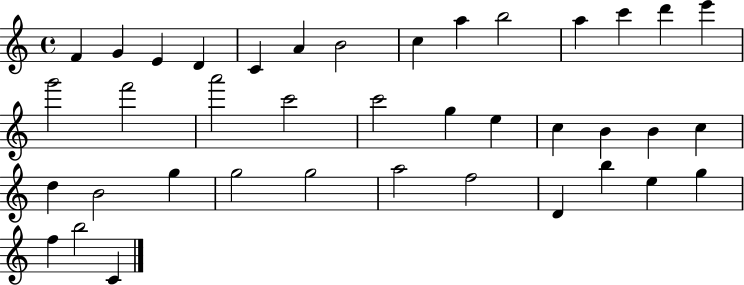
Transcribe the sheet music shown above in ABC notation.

X:1
T:
M:C
L:1/8
K:C
F2 G2 E2 D2 | C2 A2 B4 | c2 a2 b4 | a2 c'2 d'2 e'2 |
g'4 f'4 | a'4 c'4 | c'4 g2 e2 | c2 B2 B2 c2 |
d2 B4 g2 | g4 g4 | a4 f4 | D2 b2 e2 g2 |
f2 b4 C2 |]